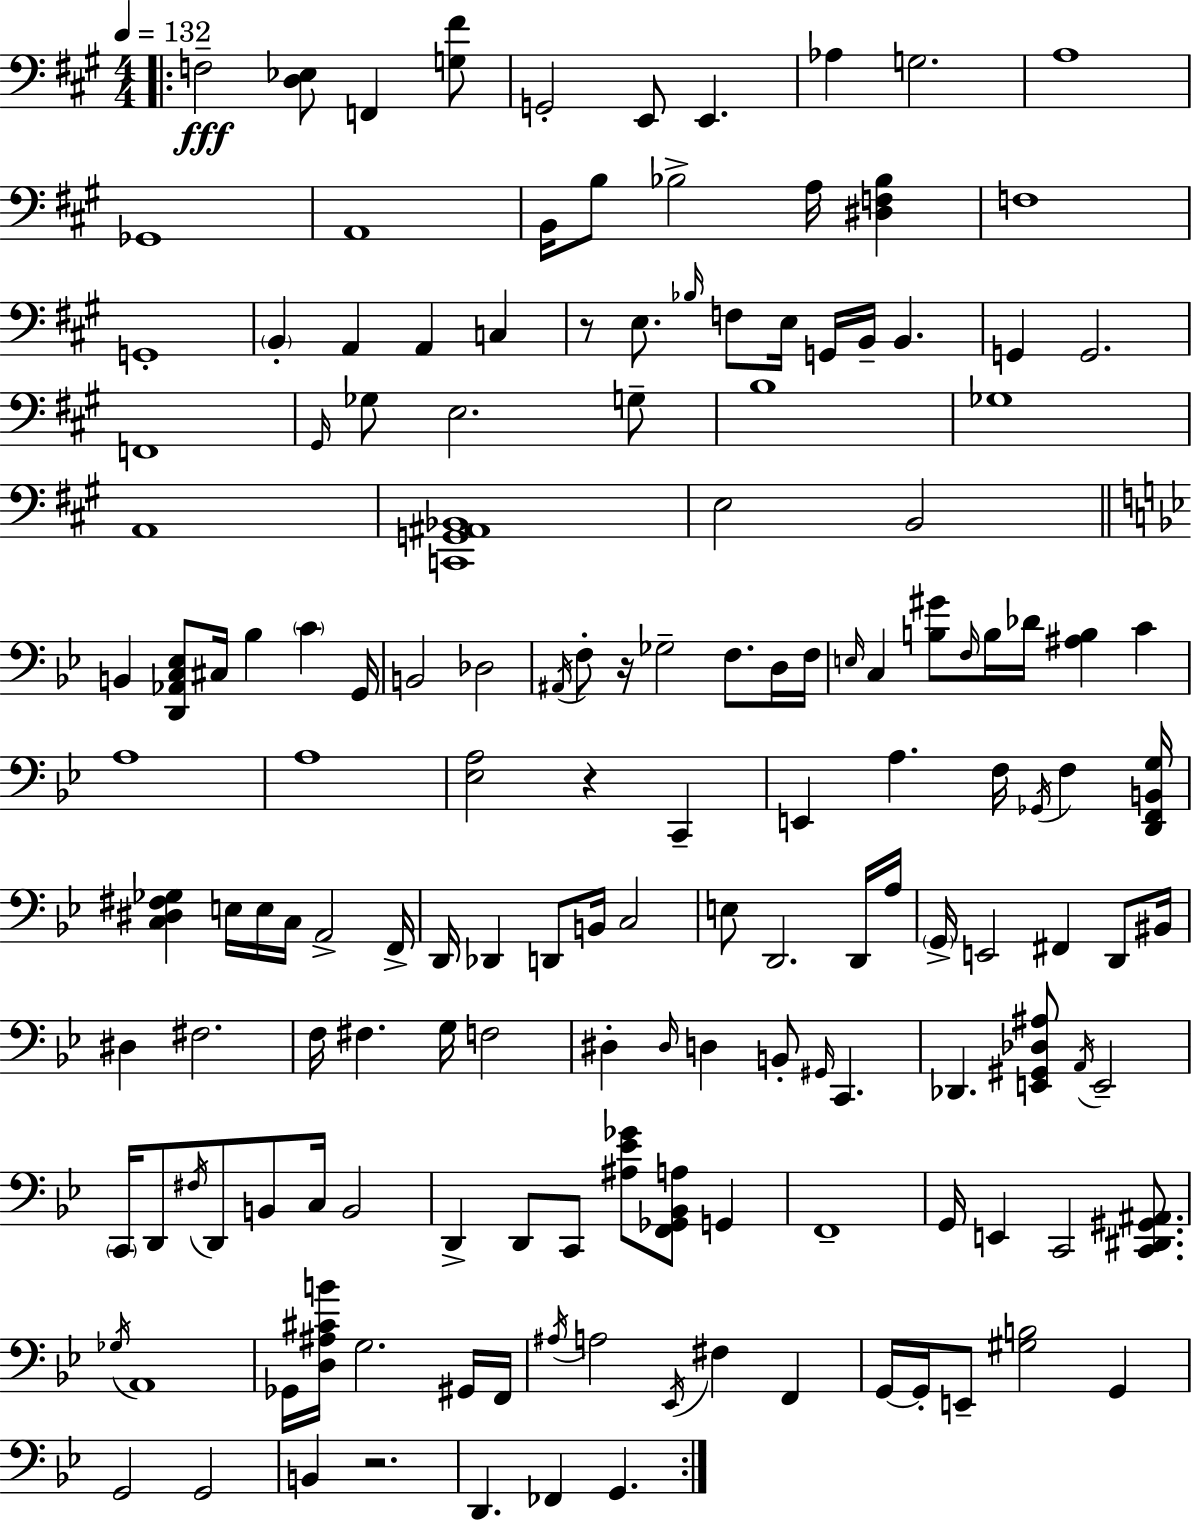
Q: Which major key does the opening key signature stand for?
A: A major